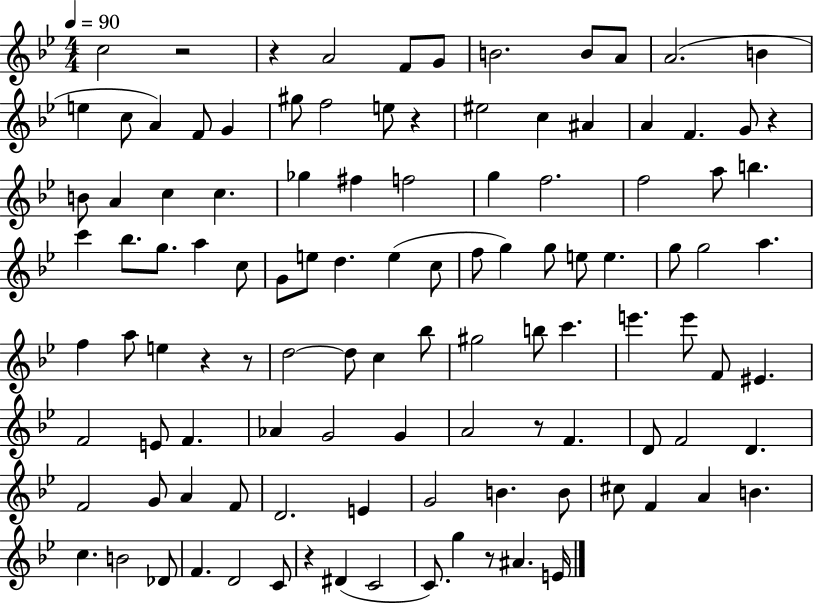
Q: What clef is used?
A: treble